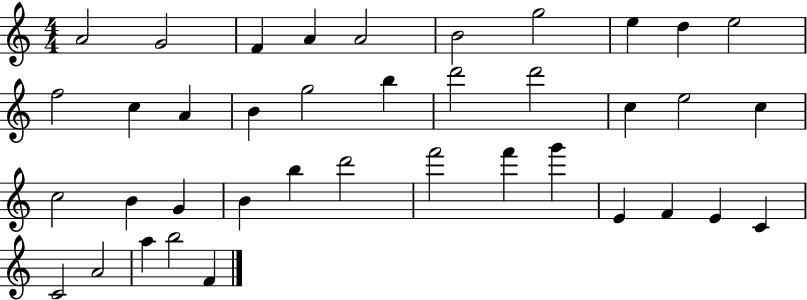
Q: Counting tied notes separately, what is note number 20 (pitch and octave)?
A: E5